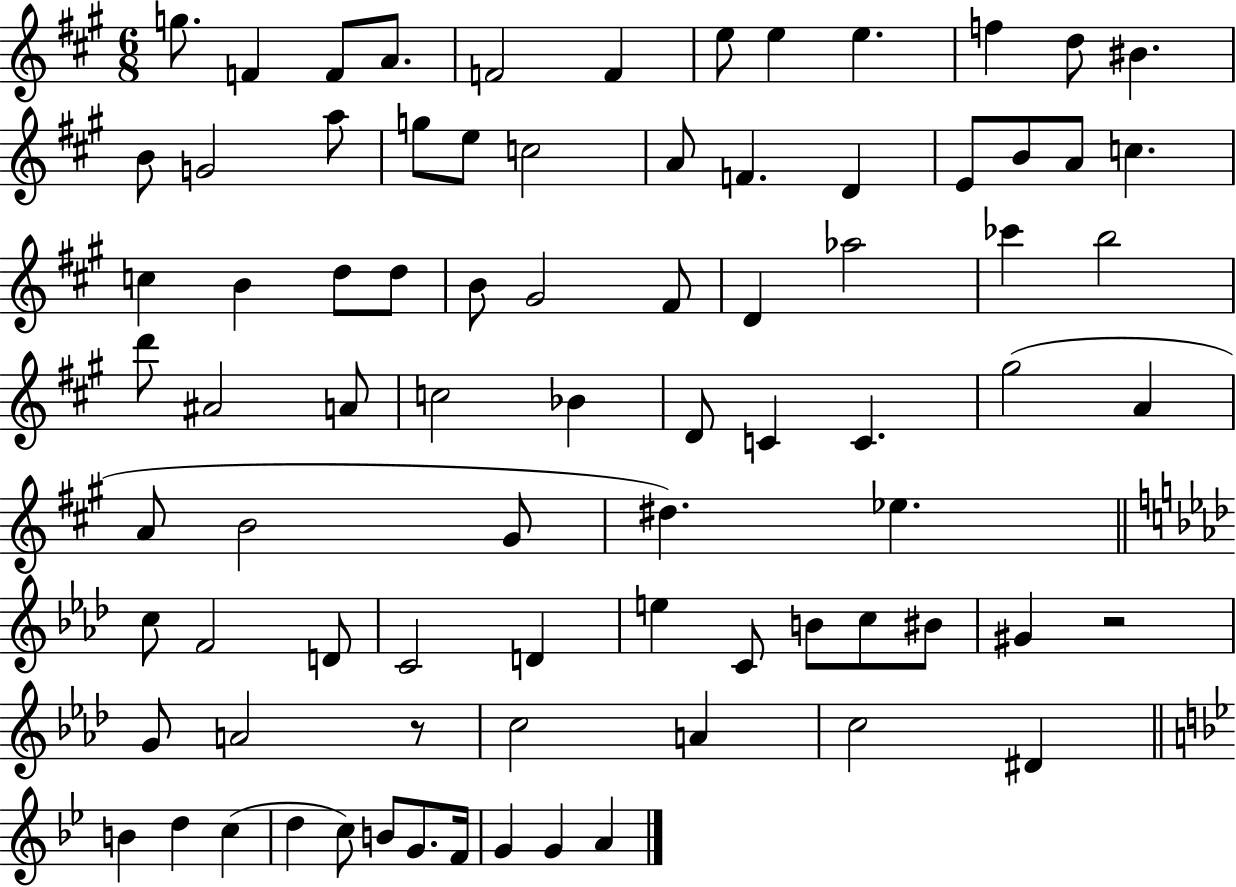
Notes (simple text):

G5/e. F4/q F4/e A4/e. F4/h F4/q E5/e E5/q E5/q. F5/q D5/e B#4/q. B4/e G4/h A5/e G5/e E5/e C5/h A4/e F4/q. D4/q E4/e B4/e A4/e C5/q. C5/q B4/q D5/e D5/e B4/e G#4/h F#4/e D4/q Ab5/h Cb6/q B5/h D6/e A#4/h A4/e C5/h Bb4/q D4/e C4/q C4/q. G#5/h A4/q A4/e B4/h G#4/e D#5/q. Eb5/q. C5/e F4/h D4/e C4/h D4/q E5/q C4/e B4/e C5/e B#4/e G#4/q R/h G4/e A4/h R/e C5/h A4/q C5/h D#4/q B4/q D5/q C5/q D5/q C5/e B4/e G4/e. F4/s G4/q G4/q A4/q